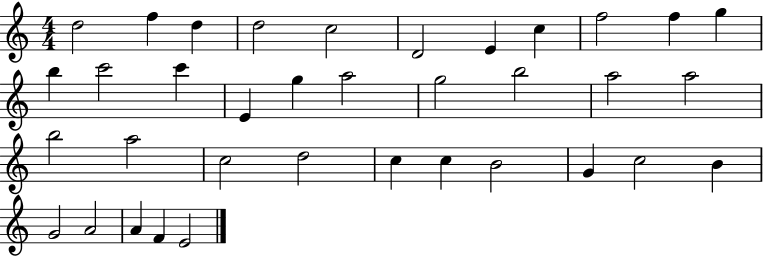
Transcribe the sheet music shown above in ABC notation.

X:1
T:
M:4/4
L:1/8
K:C
d4 f2 d2 | d4 c4 | D4 E2 c2 | f4 f2 g2 |
b2 c'4 c'2 | E2 g2 a4 | g4 b4 | a4 a4 |
b4 a4 | c4 d4 | c2 c2 B4 | G2 c4 B2 |
G4 A4 | A2 F2 E4 |]